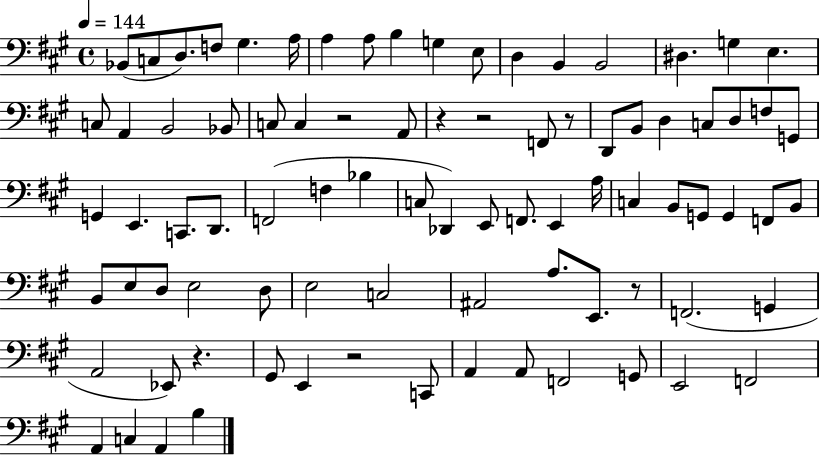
{
  \clef bass
  \time 4/4
  \defaultTimeSignature
  \key a \major
  \tempo 4 = 144
  bes,8( c8 d8.) f8 gis4. a16 | a4 a8 b4 g4 e8 | d4 b,4 b,2 | dis4. g4 e4. | \break c8 a,4 b,2 bes,8 | c8 c4 r2 a,8 | r4 r2 f,8 r8 | d,8 b,8 d4 c8 d8 f8 g,8 | \break g,4 e,4. c,8. d,8. | f,2( f4 bes4 | c8 des,4) e,8 f,8. e,4 a16 | c4 b,8 g,8 g,4 f,8 b,8 | \break b,8 e8 d8 e2 d8 | e2 c2 | ais,2 a8. e,8. r8 | f,2.( g,4 | \break a,2 ees,8) r4. | gis,8 e,4 r2 c,8 | a,4 a,8 f,2 g,8 | e,2 f,2 | \break a,4 c4 a,4 b4 | \bar "|."
}